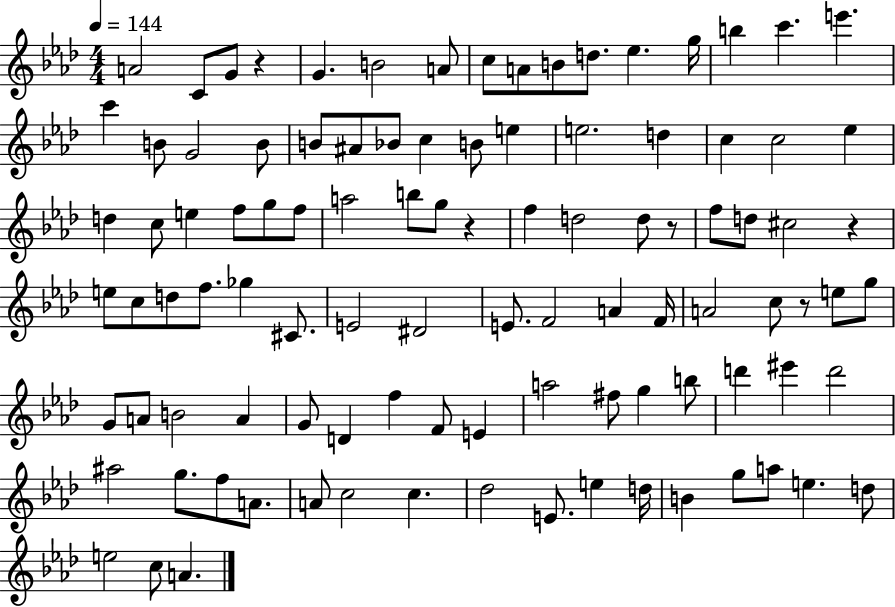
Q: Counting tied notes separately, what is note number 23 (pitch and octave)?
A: C5